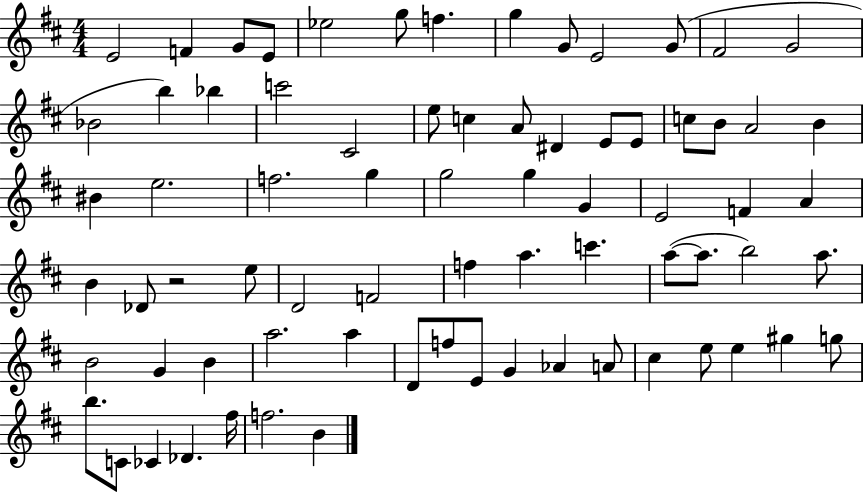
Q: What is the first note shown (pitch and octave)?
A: E4